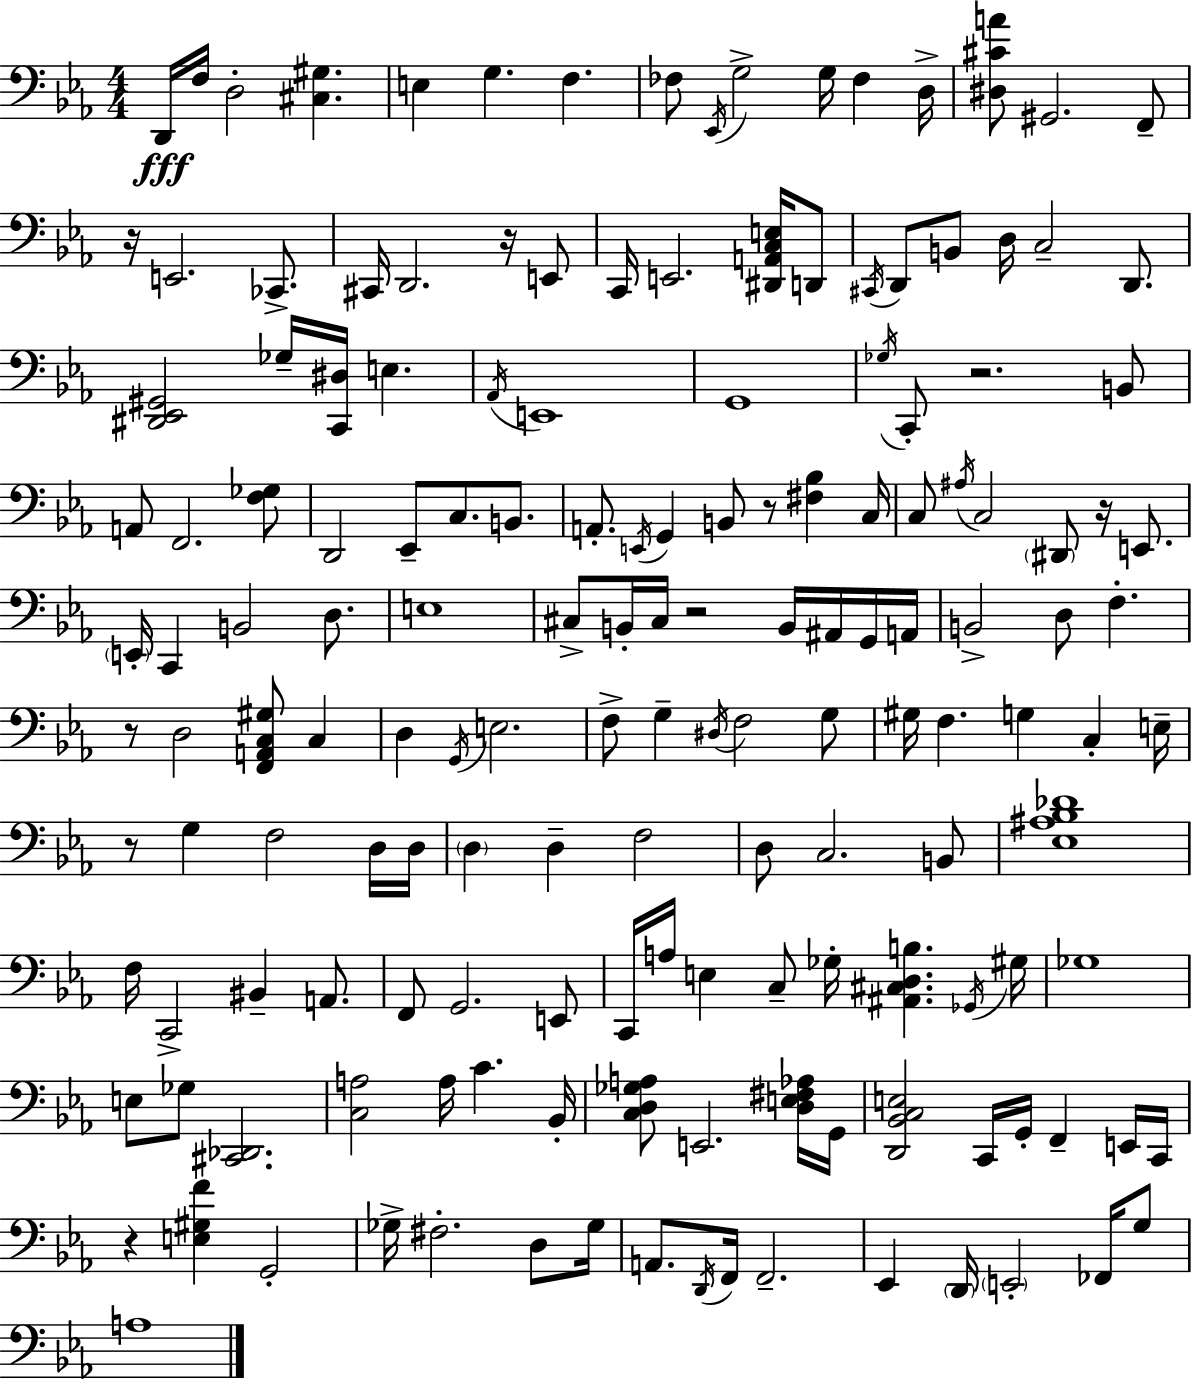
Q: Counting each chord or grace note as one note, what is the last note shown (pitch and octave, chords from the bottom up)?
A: A3